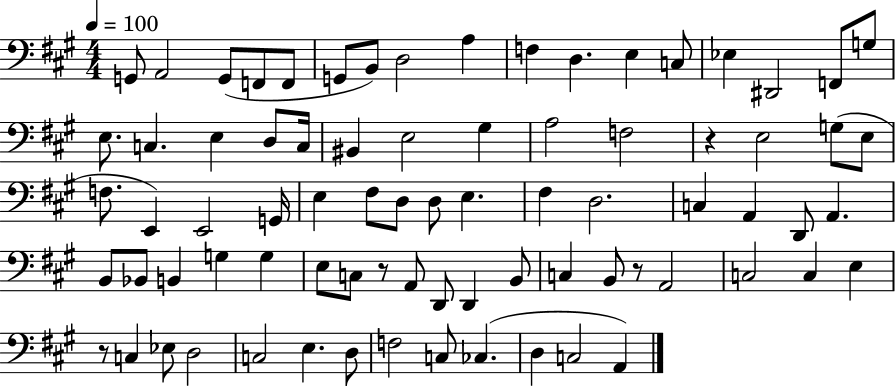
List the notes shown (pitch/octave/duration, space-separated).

G2/e A2/h G2/e F2/e F2/e G2/e B2/e D3/h A3/q F3/q D3/q. E3/q C3/e Eb3/q D#2/h F2/e G3/e E3/e. C3/q. E3/q D3/e C3/s B#2/q E3/h G#3/q A3/h F3/h R/q E3/h G3/e E3/e F3/e. E2/q E2/h G2/s E3/q F#3/e D3/e D3/e E3/q. F#3/q D3/h. C3/q A2/q D2/e A2/q. B2/e Bb2/e B2/q G3/q G3/q E3/e C3/e R/e A2/e D2/e D2/q B2/e C3/q B2/e R/e A2/h C3/h C3/q E3/q R/e C3/q Eb3/e D3/h C3/h E3/q. D3/e F3/h C3/e Cb3/q. D3/q C3/h A2/q